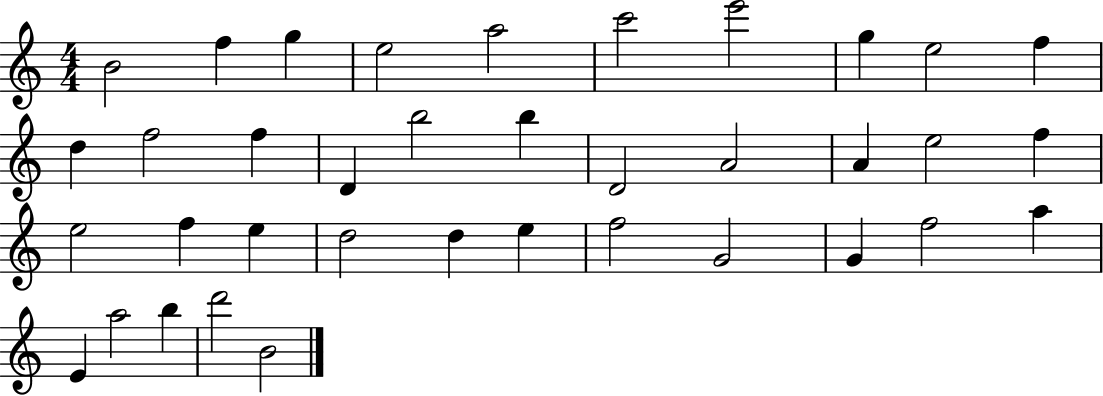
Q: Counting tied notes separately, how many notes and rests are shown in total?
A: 37